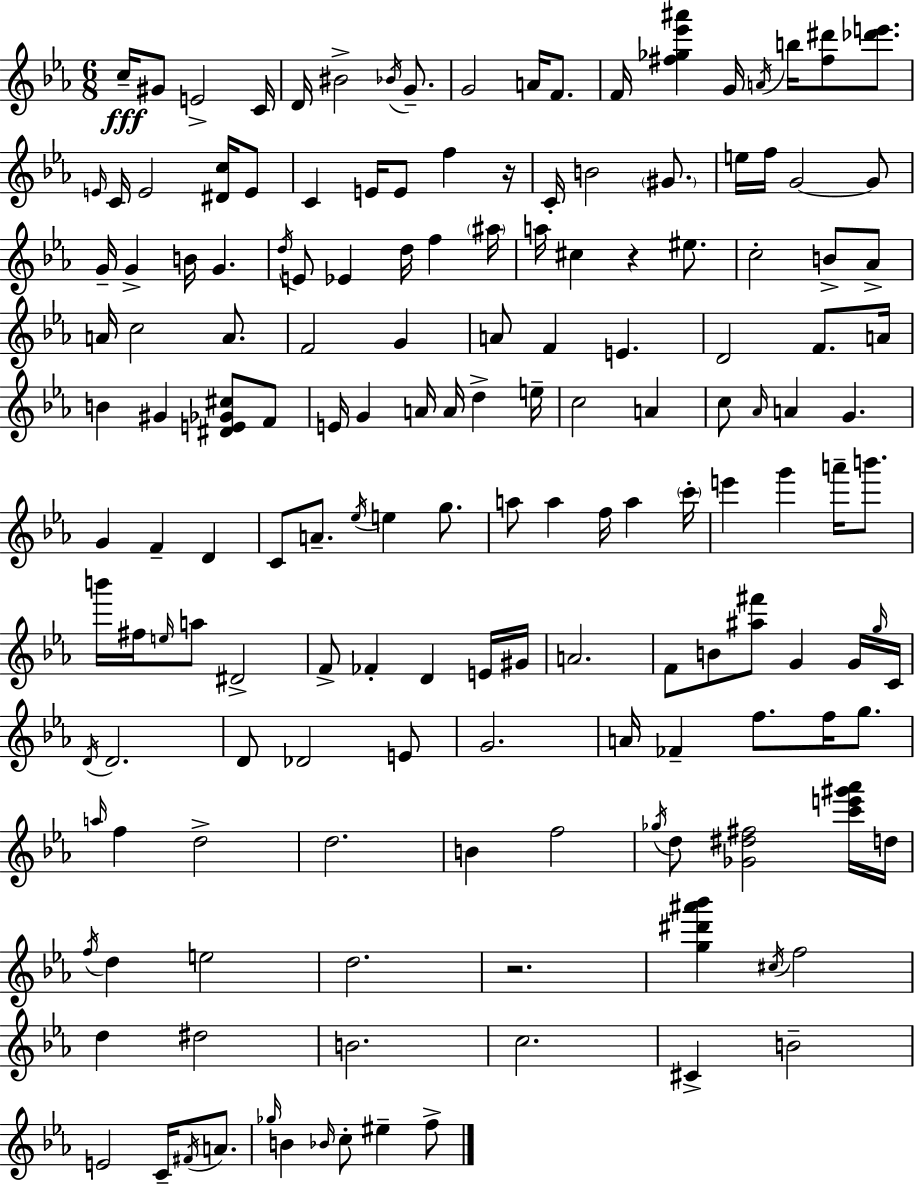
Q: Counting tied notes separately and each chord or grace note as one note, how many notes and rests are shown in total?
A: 160